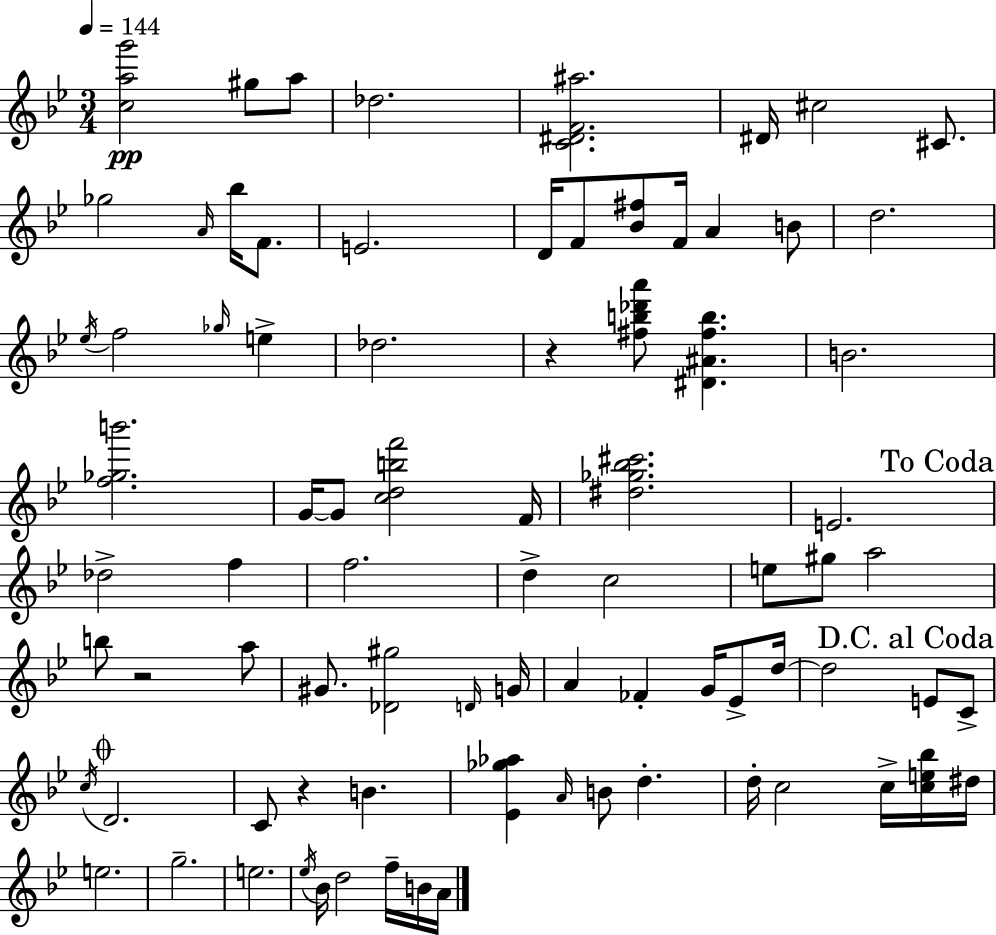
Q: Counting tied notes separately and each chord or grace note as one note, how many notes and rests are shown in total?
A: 82